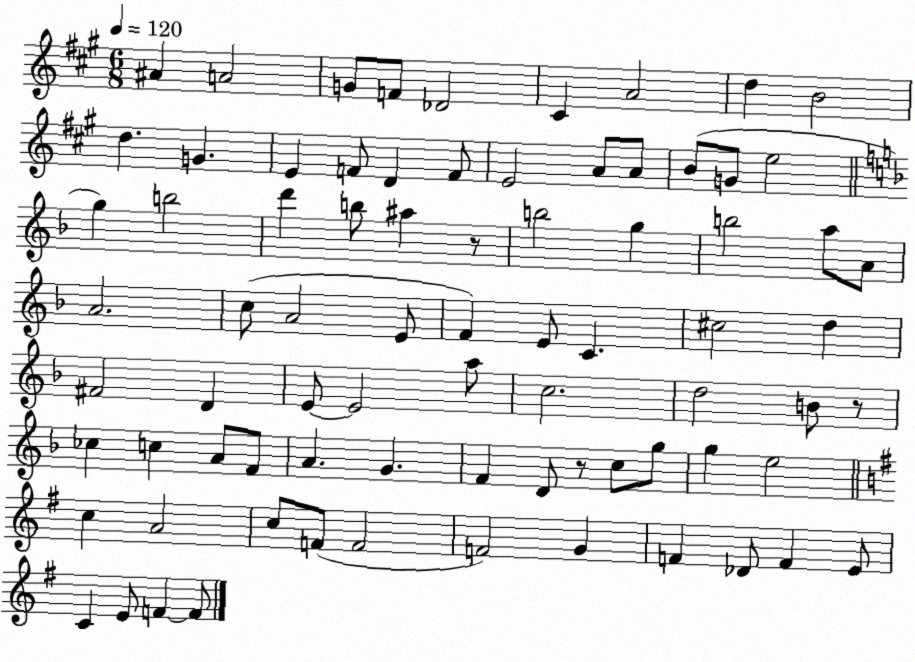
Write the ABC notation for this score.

X:1
T:
M:6/8
L:1/8
Q:1/4=120
K:A
^A2 =A4 | =G =F _D4 | C2 A4 | d2 B4 |
d3 =G3 | E2 =F D2 =F | E4 A A | (B =G e4 ||
K:F
g2) =b4 | d'2 =b ^a2 z | =b4 g2 | =b4 a A |
A6 | (c A4 E | F2) E C3 | ^c4 d2 |
^F4 D2 | E- E4 a | c6 | d4 =B z |
_c2 =c2 A F | A3 G3 | F2 D z c g | g2 e4 ||
K:Em
c2 A4 | c (=F =F4 | =F4) G2 | =F2 _D =F2 E |
C2 E =F2- =F |]